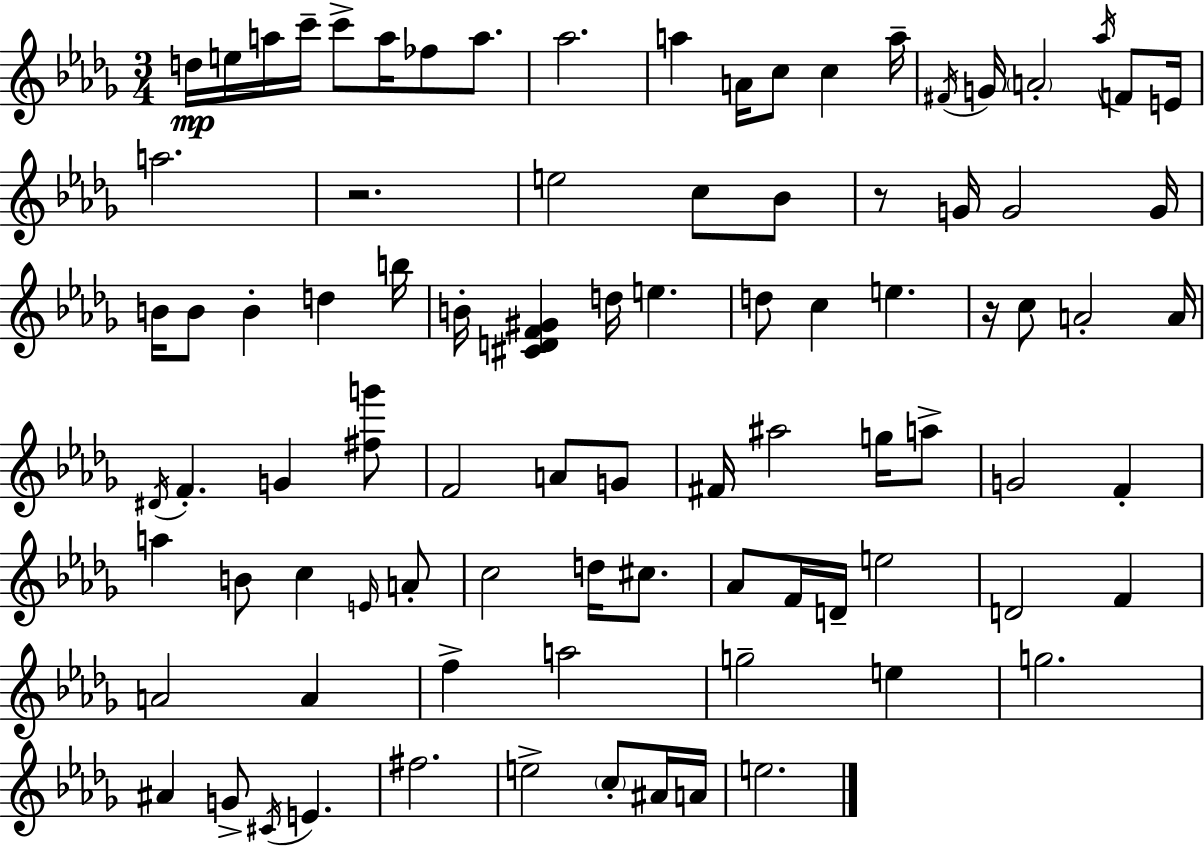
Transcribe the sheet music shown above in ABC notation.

X:1
T:
M:3/4
L:1/8
K:Bbm
!mp!=d/2 =e/2 =a/2 !tenuto!c'/2 !accent!c' =a/2 _f =a3/2 | a6 | =a2 =A/2 c c2 !tenuto!=a/2 | {/^F/2} =G/2 .=A4 {/_a/2} =F =E/2 |
=a6 | z6 | =e4 c B | z =G/2 =G4 =G/2 |
=B/2 =B .=B2 =d2 =b/2 | .=B/2 [^C=DF^G]2 =d/2 =e3 | =d c2 =e3 | z/2 c .=A4 =A/2 |
{/^D/2} .F3 =G2 [^f=g'] | F4 =A =G | ^F/2 ^a4 =g/2 !accent!=a | =G4 .F2 |
=a2 =B c2 {=E/2} .=A | c4 =d/2 ^c3/2 | A F/2 !tenuto!=D/2 =e4 | =D4 F2 |
=A4 =A2 | !accent!f2 =a4 | !tenuto!=g4 =e2 | =g6 |
^A2 !accent!=G {/^C/2} =E3 | ^f6 | !accent!=e4 .c ^A/2 =A/2 | =e6 |]